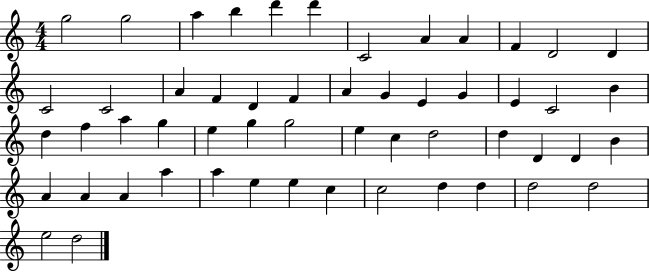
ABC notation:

X:1
T:
M:4/4
L:1/8
K:C
g4 g4 | a2 b2 d'2 d'2 | C4 A2 A2 | F2 D4 D2 |
C4 C4 | A2 F2 D2 F2 | A2 G2 E2 G2 | E2 C4 B2 |
d2 f2 a2 g2 | e2 g2 g4 | e2 c2 d4 | d2 D2 D2 B2 |
A2 A2 A2 a2 | a2 e2 e2 c2 | c4 d2 d2 | d4 d4 |
e4 d4 |]